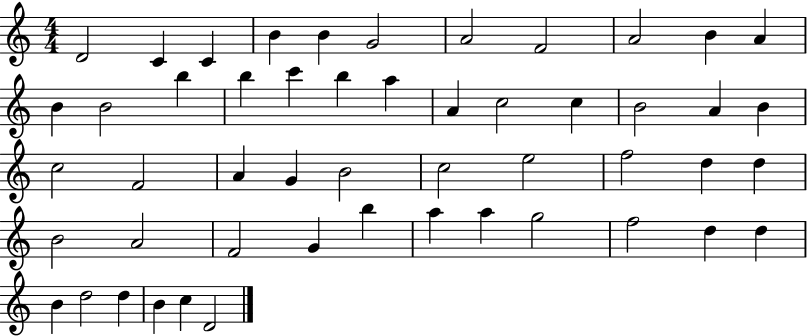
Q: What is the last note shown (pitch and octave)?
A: D4